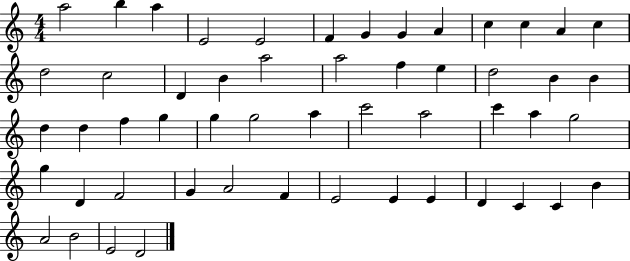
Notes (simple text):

A5/h B5/q A5/q E4/h E4/h F4/q G4/q G4/q A4/q C5/q C5/q A4/q C5/q D5/h C5/h D4/q B4/q A5/h A5/h F5/q E5/q D5/h B4/q B4/q D5/q D5/q F5/q G5/q G5/q G5/h A5/q C6/h A5/h C6/q A5/q G5/h G5/q D4/q F4/h G4/q A4/h F4/q E4/h E4/q E4/q D4/q C4/q C4/q B4/q A4/h B4/h E4/h D4/h